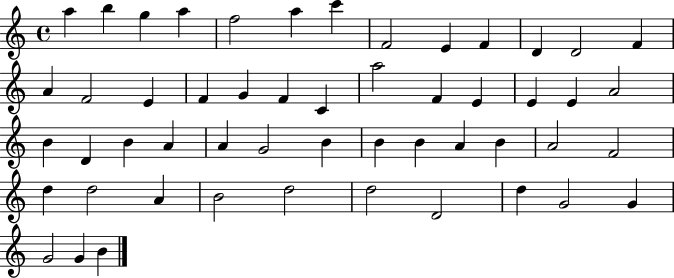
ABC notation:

X:1
T:
M:C
L:1/8
K:C
a2 b2 g2 a2 | f4 a2 c'2 | F4 E2 F2 | D2 D4 F2 |
A2 F4 E2 | F2 G2 F2 C2 | a4 F2 E2 | E2 E2 A4 |
B2 D2 B2 A2 | A2 G4 B2 | B2 B2 A2 B2 | A4 F4 |
d2 d4 A2 | B4 d4 | d4 D4 | d2 G4 G2 |
G4 G2 B2 |]